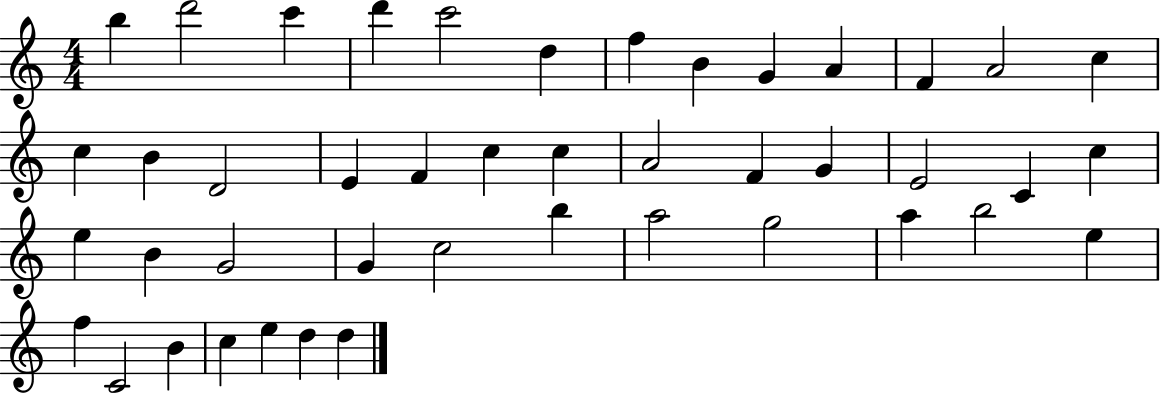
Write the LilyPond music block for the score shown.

{
  \clef treble
  \numericTimeSignature
  \time 4/4
  \key c \major
  b''4 d'''2 c'''4 | d'''4 c'''2 d''4 | f''4 b'4 g'4 a'4 | f'4 a'2 c''4 | \break c''4 b'4 d'2 | e'4 f'4 c''4 c''4 | a'2 f'4 g'4 | e'2 c'4 c''4 | \break e''4 b'4 g'2 | g'4 c''2 b''4 | a''2 g''2 | a''4 b''2 e''4 | \break f''4 c'2 b'4 | c''4 e''4 d''4 d''4 | \bar "|."
}